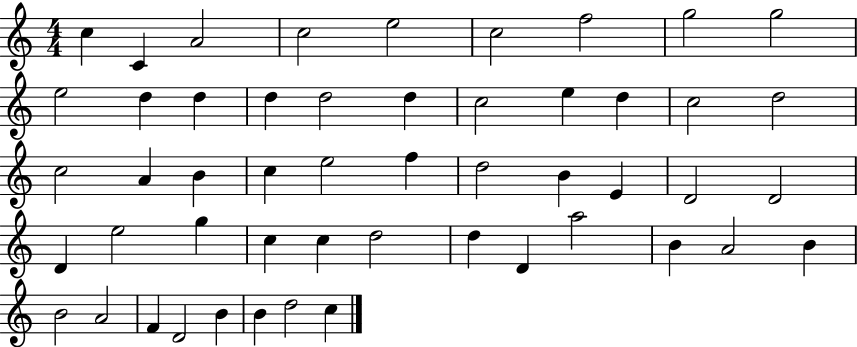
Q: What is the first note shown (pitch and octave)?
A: C5